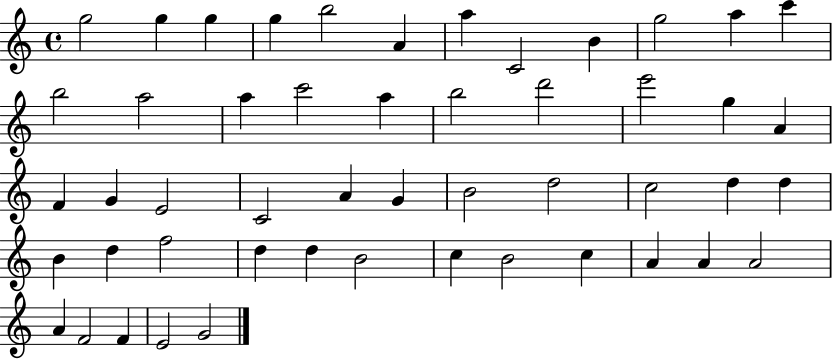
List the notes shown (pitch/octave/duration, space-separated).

G5/h G5/q G5/q G5/q B5/h A4/q A5/q C4/h B4/q G5/h A5/q C6/q B5/h A5/h A5/q C6/h A5/q B5/h D6/h E6/h G5/q A4/q F4/q G4/q E4/h C4/h A4/q G4/q B4/h D5/h C5/h D5/q D5/q B4/q D5/q F5/h D5/q D5/q B4/h C5/q B4/h C5/q A4/q A4/q A4/h A4/q F4/h F4/q E4/h G4/h